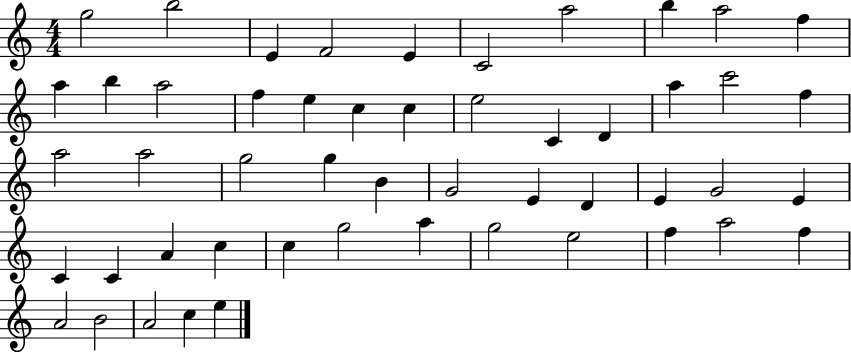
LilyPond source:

{
  \clef treble
  \numericTimeSignature
  \time 4/4
  \key c \major
  g''2 b''2 | e'4 f'2 e'4 | c'2 a''2 | b''4 a''2 f''4 | \break a''4 b''4 a''2 | f''4 e''4 c''4 c''4 | e''2 c'4 d'4 | a''4 c'''2 f''4 | \break a''2 a''2 | g''2 g''4 b'4 | g'2 e'4 d'4 | e'4 g'2 e'4 | \break c'4 c'4 a'4 c''4 | c''4 g''2 a''4 | g''2 e''2 | f''4 a''2 f''4 | \break a'2 b'2 | a'2 c''4 e''4 | \bar "|."
}